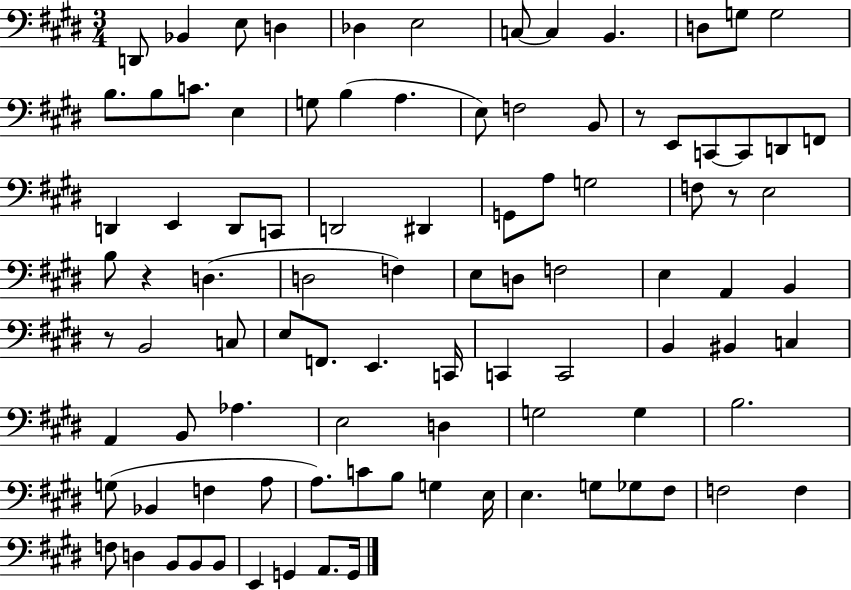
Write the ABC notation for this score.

X:1
T:
M:3/4
L:1/8
K:E clef=bass
=D,, _B,,2 E, =D,2 | _D,2 E,4 | =C,- =C,2 B,,3 | =D, =G, =G,4 |
B,3/2 B, =C3/2 E,2 | =G, (B,2 A,3 | E,) =F,4 B,, | z E,, =C,,- =C,, =D,, =F,, |
=D,,2 E,,2 =D,, =C,, | =D,,4 ^D,,2 | =G,, A, =G,4 | =F, z E,4 |
B, z2 (=D,3 | =D,4 =F,2) | E, =D, =F,4 | E,2 A,,2 B,,2 |
z B,,4 =C, | E, =F,,3/2 E,,3 =C,,/2 | =C,,2 =C,,4 | B,,2 ^B,,2 =C,2 |
A,,2 B,, _A,3 | E,4 =D,2 | =G,4 =G,2 | B,6 |
(=G, _B,,2 =F,2 A, | A,3/2) =C B, =G,2 E,/2 | E,3 =G, _G, F, | =F,4 =F,2 |
=F, =D,2 B,, B,, B,, | E,,2 =G,,2 A,,3/2 =G,,/2 |]